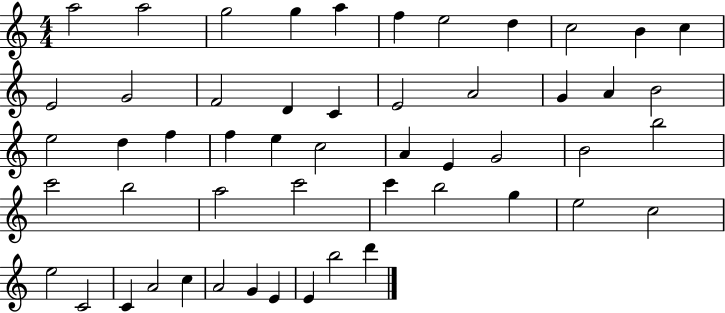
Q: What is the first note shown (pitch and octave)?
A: A5